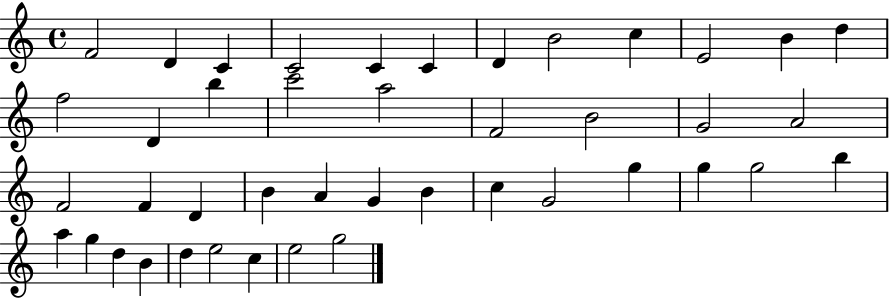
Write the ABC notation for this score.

X:1
T:
M:C
L:1/8
K:C
F4 D2 C2 | C4 C2 C2 | D2 B4 c2 | E4 B2 d2 |
f4 D2 b2 | c'4 a4 | F4 B4 | G4 A4 |
F4 F2 D2 | B2 A2 G2 B2 | c2 G4 g2 | g2 g4 b2 |
a2 g2 d2 B2 | d2 e4 c2 | e4 g4 |]